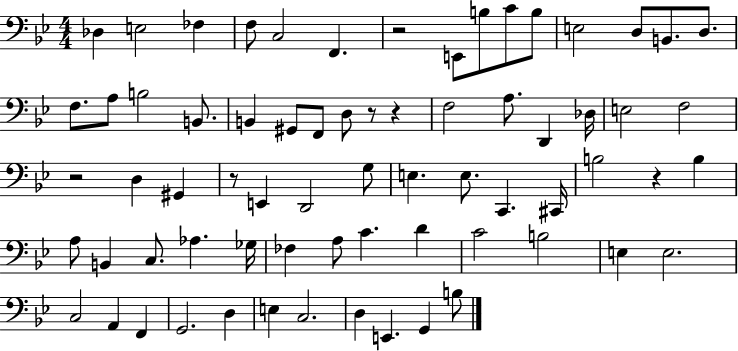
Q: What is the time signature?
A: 4/4